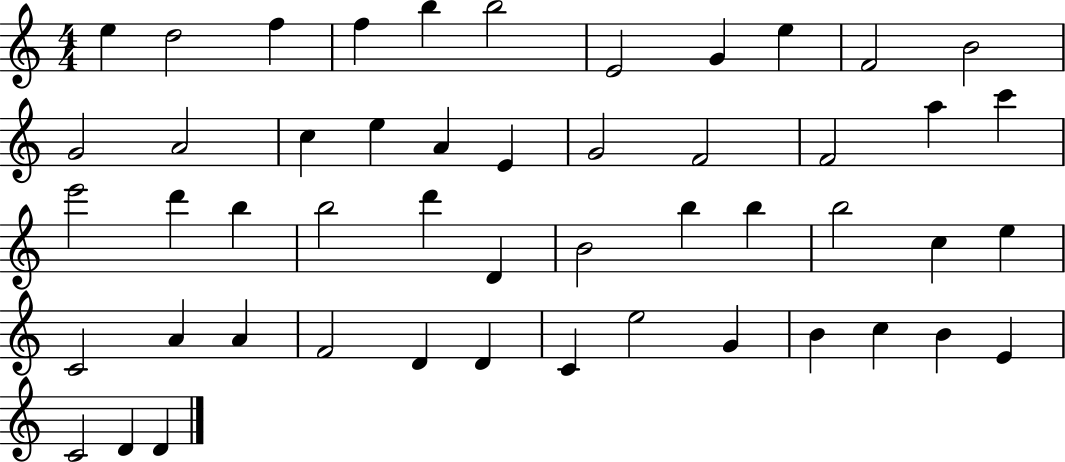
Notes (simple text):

E5/q D5/h F5/q F5/q B5/q B5/h E4/h G4/q E5/q F4/h B4/h G4/h A4/h C5/q E5/q A4/q E4/q G4/h F4/h F4/h A5/q C6/q E6/h D6/q B5/q B5/h D6/q D4/q B4/h B5/q B5/q B5/h C5/q E5/q C4/h A4/q A4/q F4/h D4/q D4/q C4/q E5/h G4/q B4/q C5/q B4/q E4/q C4/h D4/q D4/q